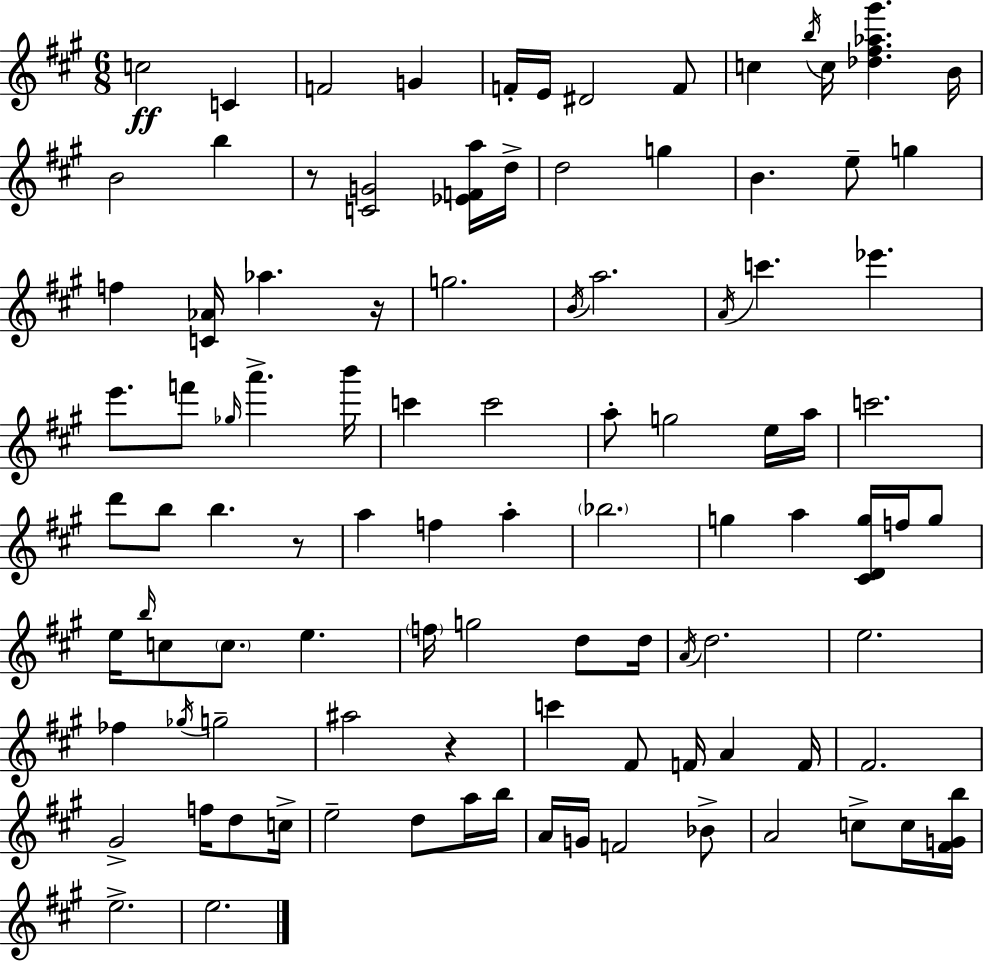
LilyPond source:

{
  \clef treble
  \numericTimeSignature
  \time 6/8
  \key a \major
  c''2\ff c'4 | f'2 g'4 | f'16-. e'16 dis'2 f'8 | c''4 \acciaccatura { b''16 } c''16 <des'' fis'' aes'' gis'''>4. b'16 | \break b'2 b''4 | r8 <c' g'>2 <ees' f' a''>16 d''16-> | d''2 g''4 | b'4. e''8-- g''4 | \break f''4 <c' aes'>16 aes''4. r16 | g''2. | \acciaccatura { b'16 } a''2. | \acciaccatura { a'16 } c'''4. ees'''4. | \break e'''8. f'''8 \grace { ges''16 } a'''4.-> b'''16 | c'''4 c'''2 | a''8-. g''2 e''16 a''16 | c'''2. | \break d'''8 b''8 b''4. r8 | a''4 f''4 a''4-. | \parenthesize bes''2. | g''4 a''4 <cis' d' g''>16 f''16 g''8 | \break e''16 \grace { b''16 } c''8 \parenthesize c''8. e''4. | \parenthesize f''16 g''2 d''8 d''16 | \acciaccatura { a'16 } d''2. | e''2. | \break fes''4 \acciaccatura { ges''16 } g''2-- | ais''2 r4 | c'''4 fis'8 f'16 a'4 f'16 | fis'2. | \break gis'2-> f''16 d''8 c''16-> | e''2-- d''8 a''16 b''16 | a'16 g'16 f'2 bes'8-> | a'2 c''8-> c''16 <fis' g' b''>16 | \break e''2.-> | e''2. | \bar "|."
}